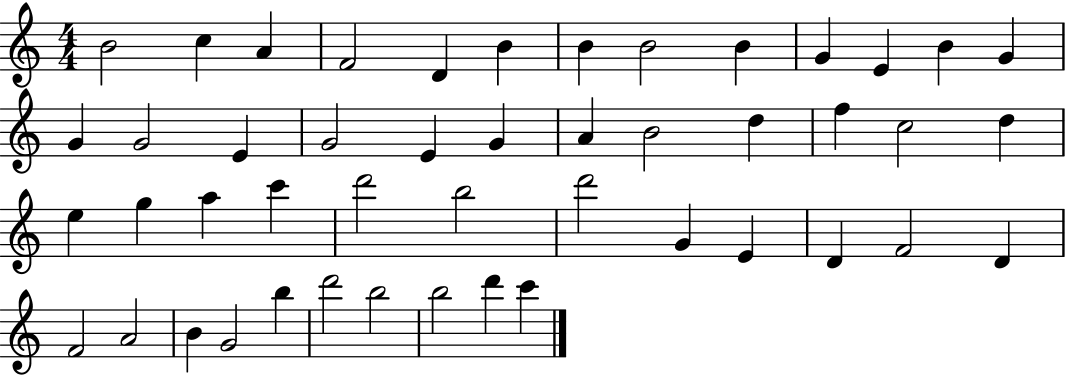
{
  \clef treble
  \numericTimeSignature
  \time 4/4
  \key c \major
  b'2 c''4 a'4 | f'2 d'4 b'4 | b'4 b'2 b'4 | g'4 e'4 b'4 g'4 | \break g'4 g'2 e'4 | g'2 e'4 g'4 | a'4 b'2 d''4 | f''4 c''2 d''4 | \break e''4 g''4 a''4 c'''4 | d'''2 b''2 | d'''2 g'4 e'4 | d'4 f'2 d'4 | \break f'2 a'2 | b'4 g'2 b''4 | d'''2 b''2 | b''2 d'''4 c'''4 | \break \bar "|."
}